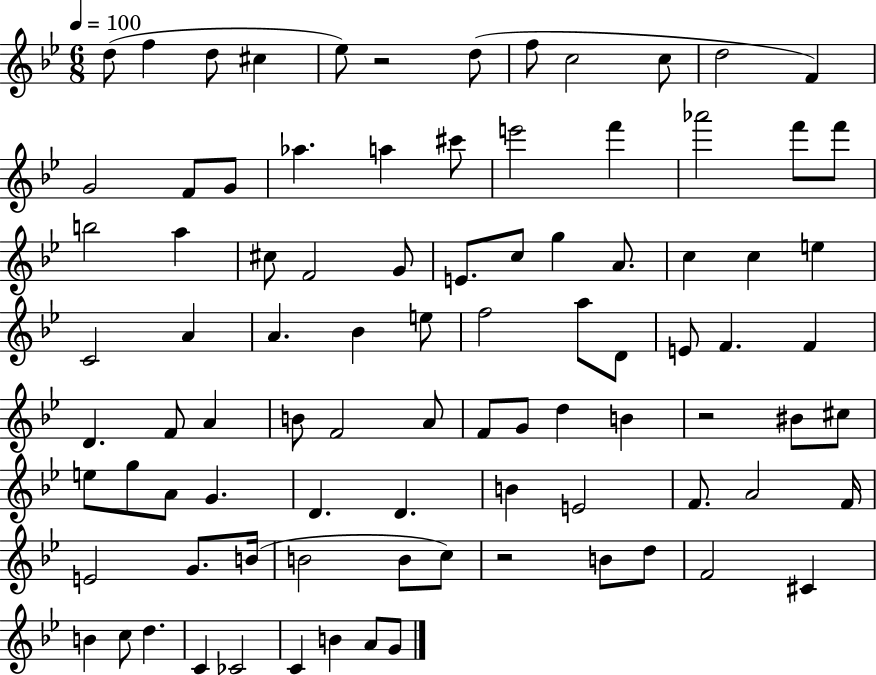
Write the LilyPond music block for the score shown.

{
  \clef treble
  \numericTimeSignature
  \time 6/8
  \key bes \major
  \tempo 4 = 100
  d''8( f''4 d''8 cis''4 | ees''8) r2 d''8( | f''8 c''2 c''8 | d''2 f'4) | \break g'2 f'8 g'8 | aes''4. a''4 cis'''8 | e'''2 f'''4 | aes'''2 f'''8 f'''8 | \break b''2 a''4 | cis''8 f'2 g'8 | e'8. c''8 g''4 a'8. | c''4 c''4 e''4 | \break c'2 a'4 | a'4. bes'4 e''8 | f''2 a''8 d'8 | e'8 f'4. f'4 | \break d'4. f'8 a'4 | b'8 f'2 a'8 | f'8 g'8 d''4 b'4 | r2 bis'8 cis''8 | \break e''8 g''8 a'8 g'4. | d'4. d'4. | b'4 e'2 | f'8. a'2 f'16 | \break e'2 g'8. b'16( | b'2 b'8 c''8) | r2 b'8 d''8 | f'2 cis'4 | \break b'4 c''8 d''4. | c'4 ces'2 | c'4 b'4 a'8 g'8 | \bar "|."
}